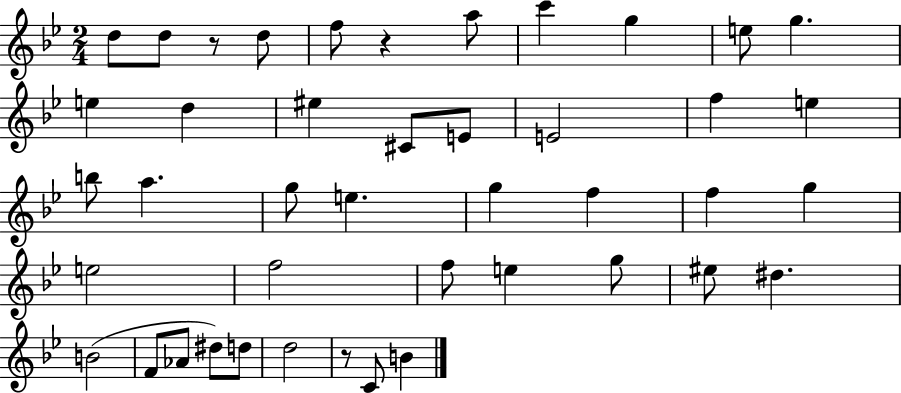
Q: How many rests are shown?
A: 3